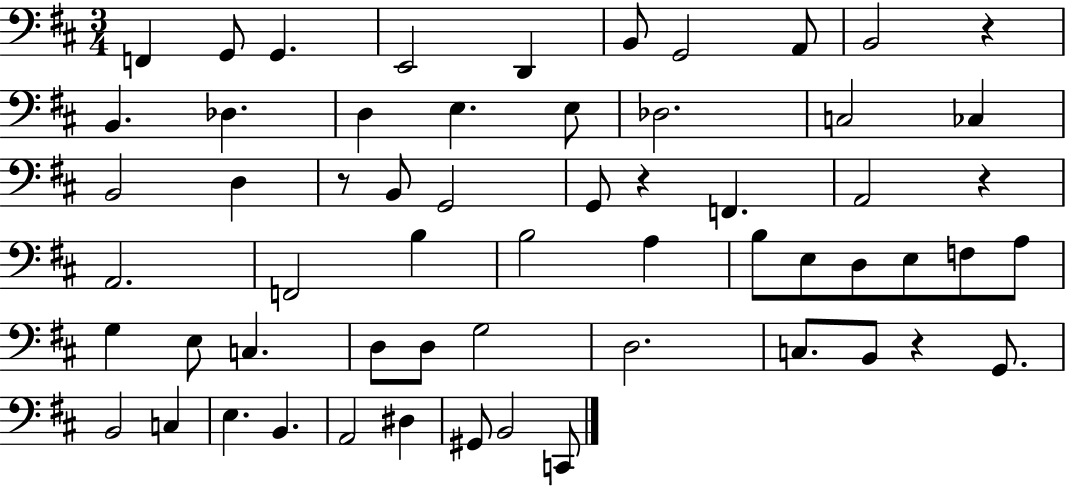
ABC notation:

X:1
T:
M:3/4
L:1/8
K:D clef=bass
=F,,2 G,, G,,3 | E,,4 D,,2 | B,, G,,4 A,, | B,,4 z2 |
B,,3 _D,3 | D,2 E,3 E, | _D,6 | =C,4 _C,2 |
B,,4 D,2 | z B,, G,,4 | G,, z2 =F,,3 | A,,4 z2 |
A,,6 | =F,,4 B,2 | B,4 A,2 | B, E, D, E, =F, A, |
G,2 E, =C,3 | D, D, G,4 | D,6 | =C,3/2 B,, z2 G,,3/2 |
B,,4 =C,2 | E,3 B,,3 | A,,4 ^D,2 | ^G,, B,,4 =C,, |]